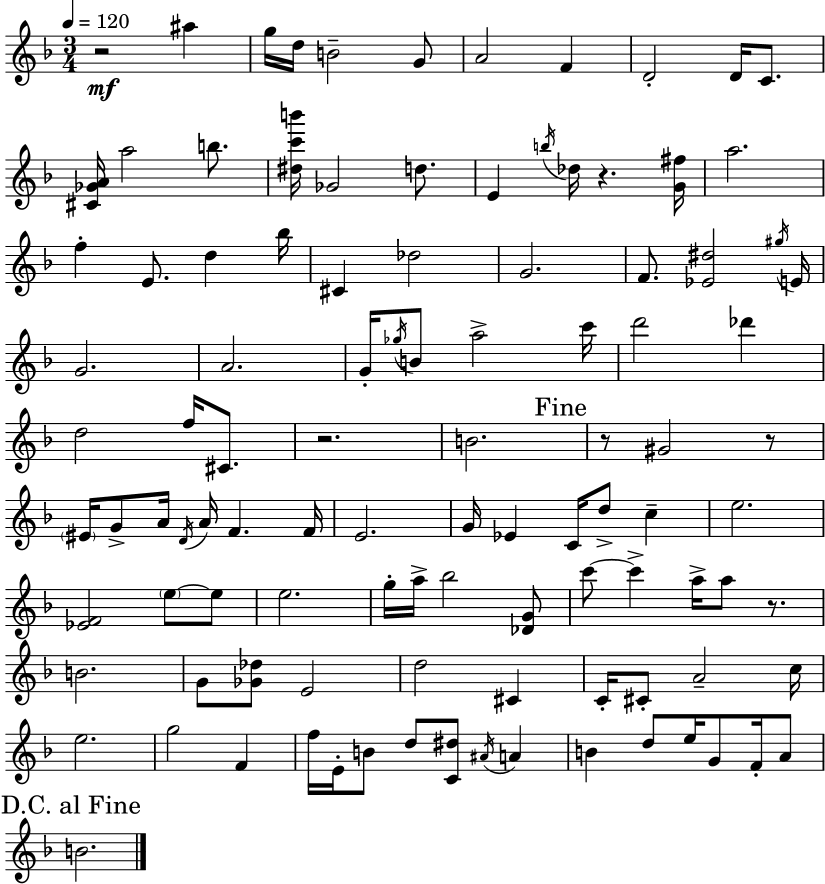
{
  \clef treble
  \numericTimeSignature
  \time 3/4
  \key d \minor
  \tempo 4 = 120
  r2\mf ais''4 | g''16 d''16 b'2-- g'8 | a'2 f'4 | d'2-. d'16 c'8. | \break <cis' ges' a'>16 a''2 b''8. | <dis'' c''' b'''>16 ges'2 d''8. | e'4 \acciaccatura { b''16 } des''16 r4. <g' fis''>16 | a''2. | \break f''4-. e'8. d''4 bes''16 | cis'4 des''2 | g'2. | f'8. <ees' dis''>2 \acciaccatura { gis''16 } e'16 | \break g'2. | a'2. | g'16-. \acciaccatura { ges''16 } b'8 a''2-> c'''16 | d'''2 des'''4 | \break d''2 f''16 cis'8. | r2. | b'2. | \once \override Score.RehearsalMark.break-visibility = #begin-of-line-invisible \once \override Score.RehearsalMark.self-alignment-X = #RIGHT \mark "Fine" r8 gis'2 r8 | \break \parenthesize eis'16 g'8-> a'16 \acciaccatura { d'16 } a'16 f'4. f'16 | e'2. | g'16 ees'4 c'16 d''8-> c''4-- | e''2. | \break <ees' f'>2 \parenthesize e''8~ e''8 | e''2. | g''16-. a''16-> bes''2 <des' g'>8 | c'''8~ c'''4-> a''16-> a''8 r8. | \break b'2. | g'8 <ges' des''>8 e'2 | d''2 cis'4 | c'16-. cis'8-. a'2-- c''16 | \break e''2. | g''2 f'4 | f''16 e'16-. b'8 d''8 <c' dis''>8 \acciaccatura { ais'16 } a'4 | b'4 d''8 e''16 g'8 f'16-. a'8 | \break b'2. | \once \override Score.RehearsalMark.break-visibility = #begin-of-line-invisible \once \override Score.RehearsalMark.self-alignment-X = #RIGHT \mark "D.C. al Fine" \bar "|."
}